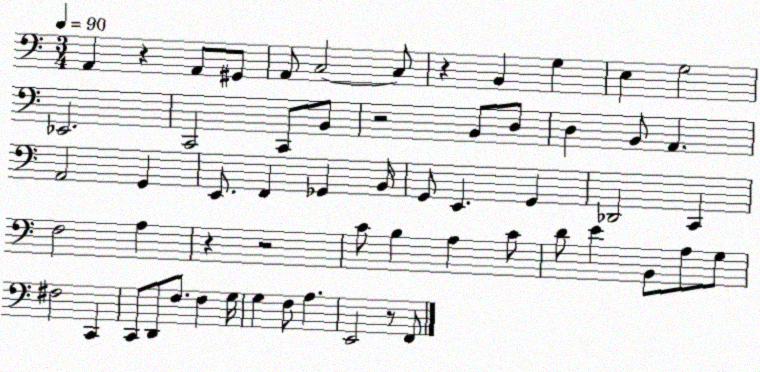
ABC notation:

X:1
T:
M:3/4
L:1/8
Q:1/4=90
K:C clef=bass
A,,2 z2 A,, ^G,, | A,, C,4- C, | z2 B,,2 G,2 | E,2 G,4 |
_E,,6 | C,,4 C,, B,, | z4 B,, D, | D,2 B,, A,,3 |
A,,4 G,,2 | E,,3/2 F,,2 _G,,2 B,,/2 | G,, E,,3 G,,2 | _D,,4 C,,2 |
F,4 A,2 | z2 z4 | C B,2 A,2 C | D E2 B,, A, G, |
^F,4 C,,2 | C,, D,, F,3/2 F,2 G,/2 | G,2 F, A,3 | E,,4 z F,, |]